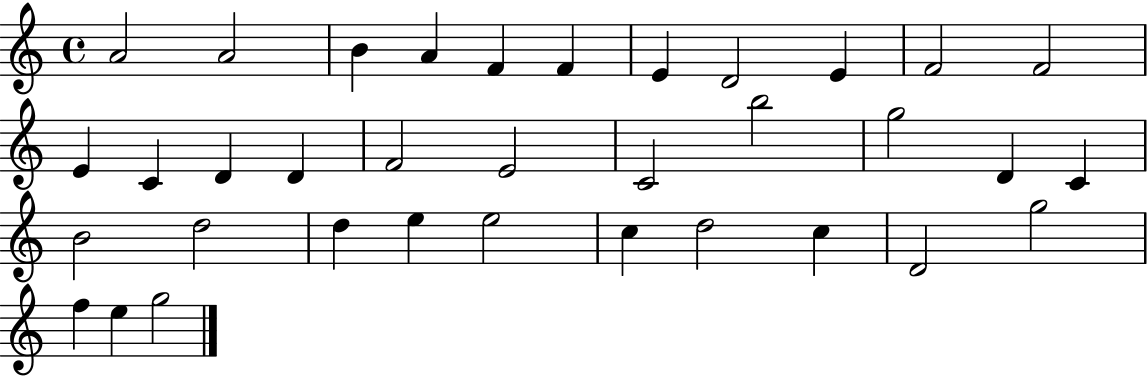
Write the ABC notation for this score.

X:1
T:
M:C
L:1/8
K:C
A4 A4 | B2 A2 F2 F2 | E2 D4 E2 | F4 F4 |
E2 C2 D2 D2 | F4 E4 | C4 b4 | g4 D2 C2 |
B4 d4 | d2 e2 e4 | c2 d4 c2 | D4 g4 |
f2 e2 g4 |]